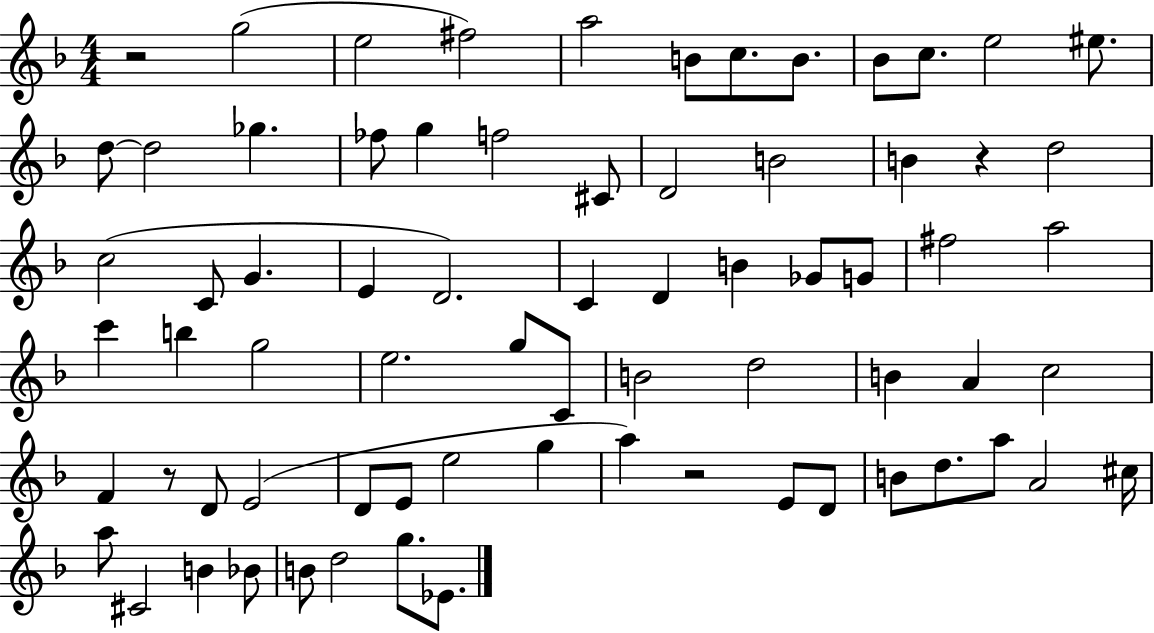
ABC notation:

X:1
T:
M:4/4
L:1/8
K:F
z4 (g4 | e4 ^f4) | a4 =B c3/2 =B3/2 | B c3/2 e4 ^e3/2 |
d- d4 _g3 | _f g2 =f4 ^C | D4 =B4 | =B2 z2 d4 |
(c4 C G3 | E2 D6) | C2 D2 =B2 _G =G | ^f4 a4 |
c'2 =b2 g4 | e6 g C | =B4 d4 | =B2 A2 c4 |
F2 z D (E4 | D E e4 g2 | a2) z4 E D | =B d3/2 a A4 ^c/2 |
a ^C4 =B2 _B | =B d4 g3/2 _E3/2 |]